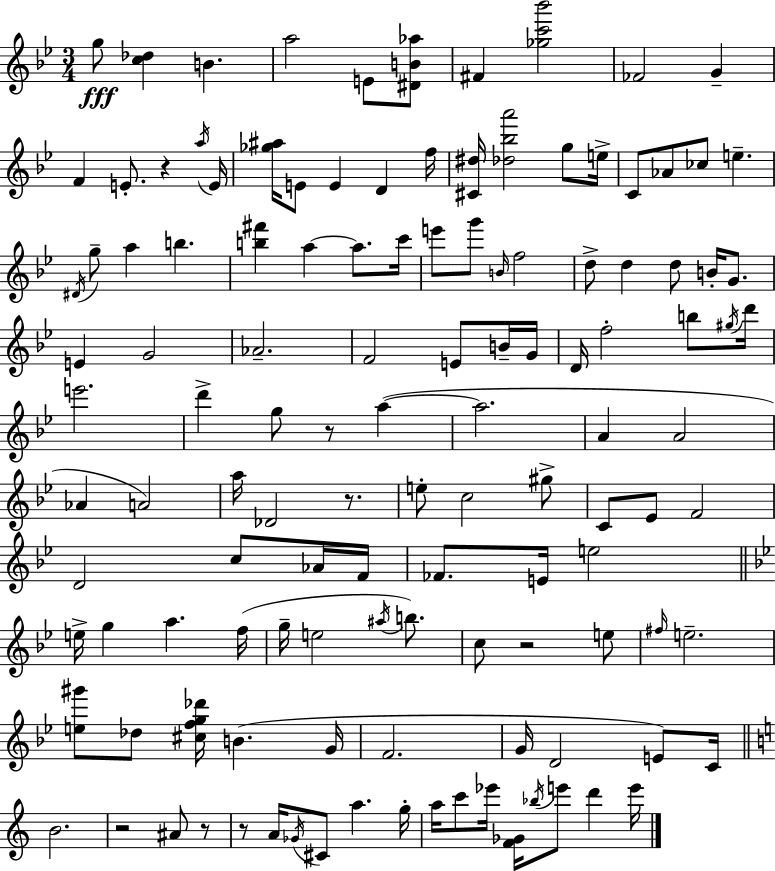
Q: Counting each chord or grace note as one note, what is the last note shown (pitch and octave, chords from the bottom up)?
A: E6